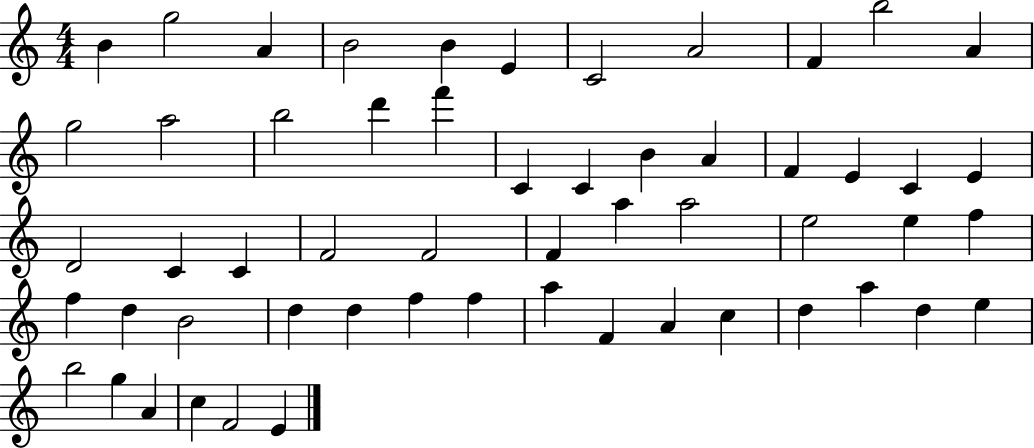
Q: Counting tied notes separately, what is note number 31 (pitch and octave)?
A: A5